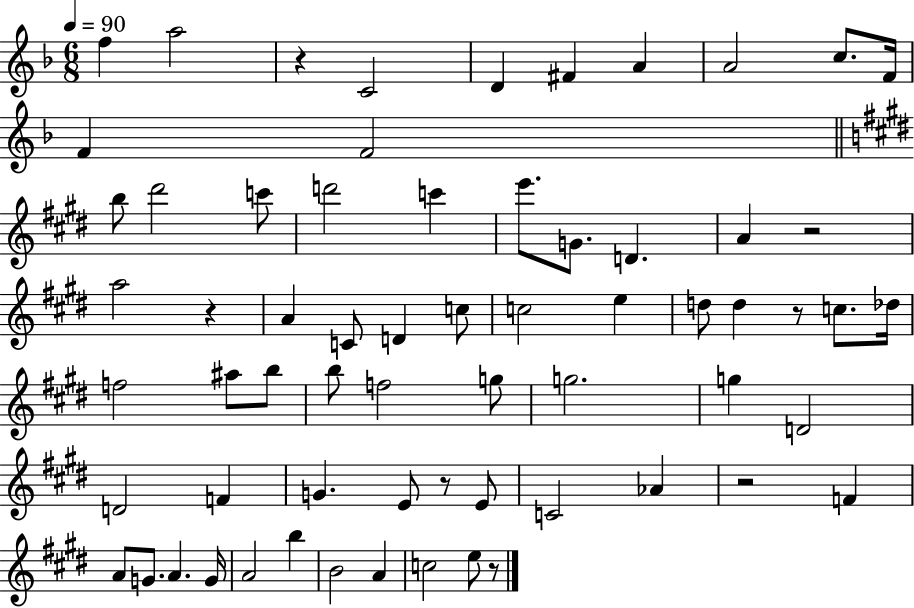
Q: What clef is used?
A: treble